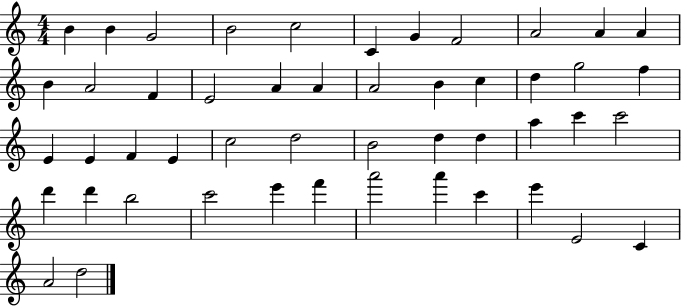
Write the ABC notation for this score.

X:1
T:
M:4/4
L:1/8
K:C
B2 B2 G4 | B4 c4 | C2 G2 F4 | A4 A2 A2 |
B2 A4 F2 | E4 A2 A2 | A4 B2 c2 | d2 g4 f2 |
E2 E2 F2 E2 | c4 d4 | B4 d2 d2 | a2 c'2 c'4 |
d'2 d'2 b4 | c'4 e'2 f'2 | a'4 a'2 c'2 | e'2 E4 C2 |
A4 d4 |]